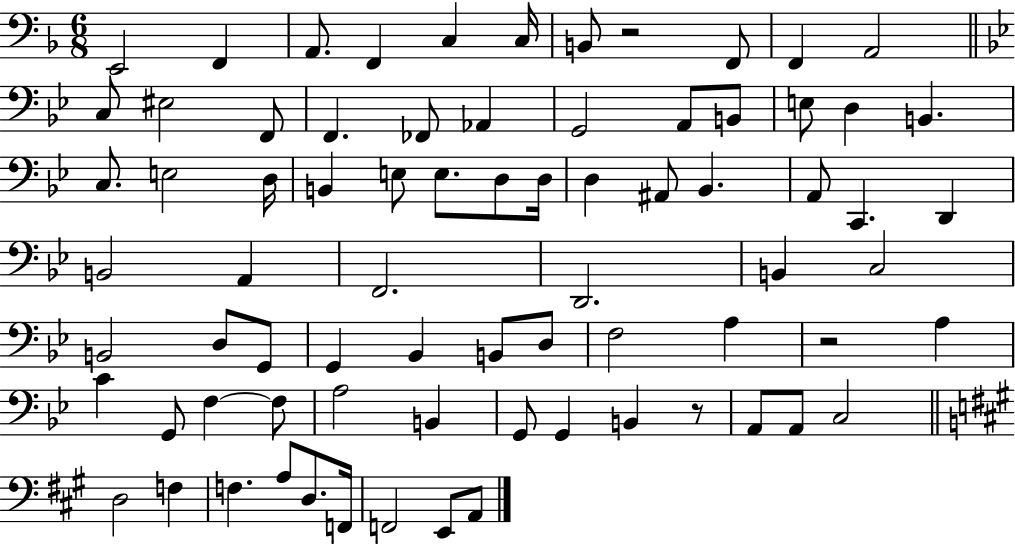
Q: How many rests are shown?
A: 3